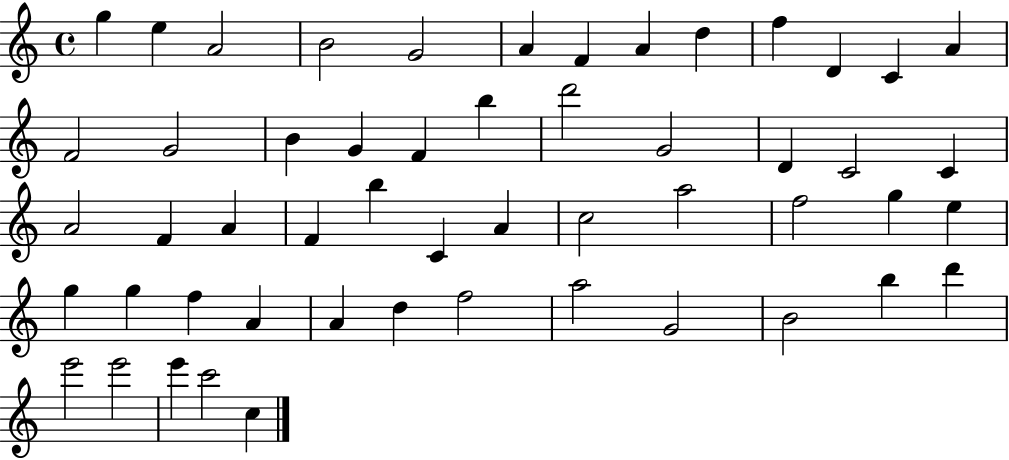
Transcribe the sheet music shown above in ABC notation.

X:1
T:
M:C
L:1/8
K:C
g2 e2 A4 | B4 G4 | A2 F2 A2 d2 | f2 D2 C2 A2 |
F4 G4 | B2 G2 F2 b2 | d'4 G4 | D2 C4 C2 |
A4 F2 A2 | F2 b2 C2 A2 | c4 a4 | f4 g2 e2 |
g2 g2 f2 A2 | A2 d2 f4 | a4 G4 | B4 b2 d'2 |
e'4 e'4 | e'2 c'4 c2 |]